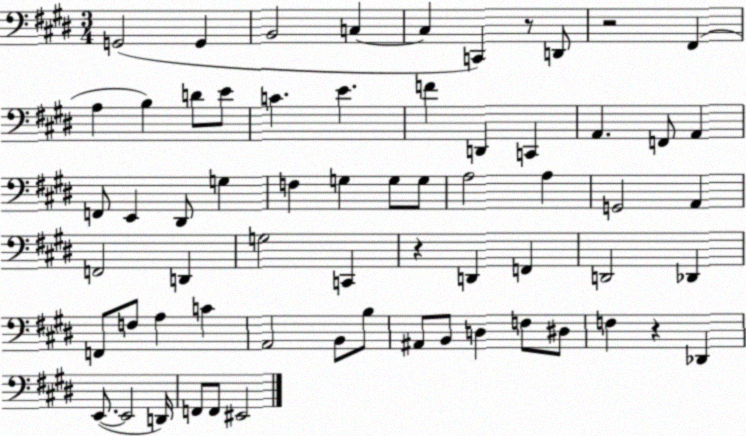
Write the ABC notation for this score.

X:1
T:
M:3/4
L:1/8
K:E clef=bass
(=G,,4 =G,,2 | B,,4 =C,2- | =C,2 =C,,2) z =D,, | z4 (F,,2 |
A,2 B,2) =D E | =C3 E3 | =F2 =D,,2 =C,,2 | A,,3 =F,, A,,2 |
=F,, E,,2 D,, =G,2 | =F,2 =G,2 =G, =G, | A,4 A,2 | =G,,4 A,,2 |
=F,,4 =D,,2 | =G,4 =C,,2 | z2 =D,,2 =F,,2 | =D,,4 _D,,2 |
=F,, =F, A,2 =C2 | A,,4 B,, B, | ^A,, B,, =D,2 =F, ^D, | =F,2 z2 _D,,2 |
(E,,3/2- E,,4 =D,,/2) | =F,, =F,, ^E,,4 |]